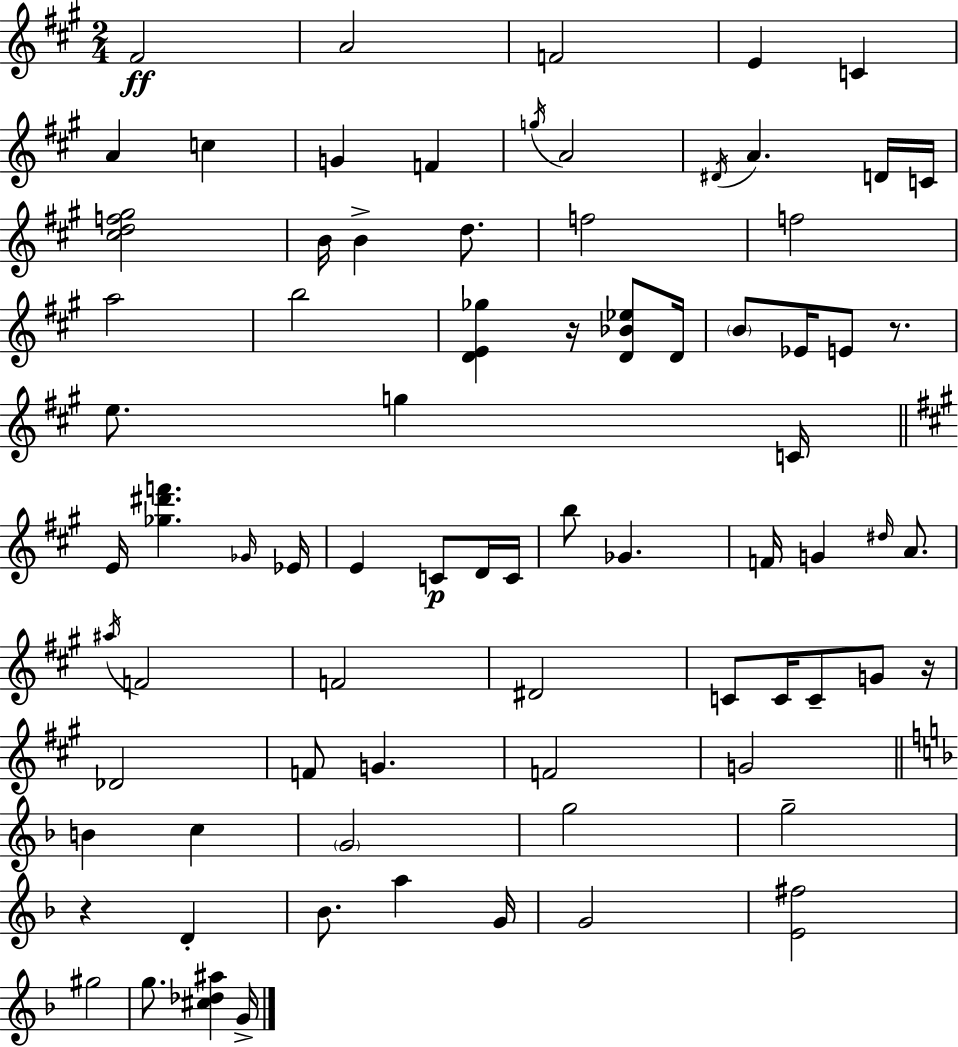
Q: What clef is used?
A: treble